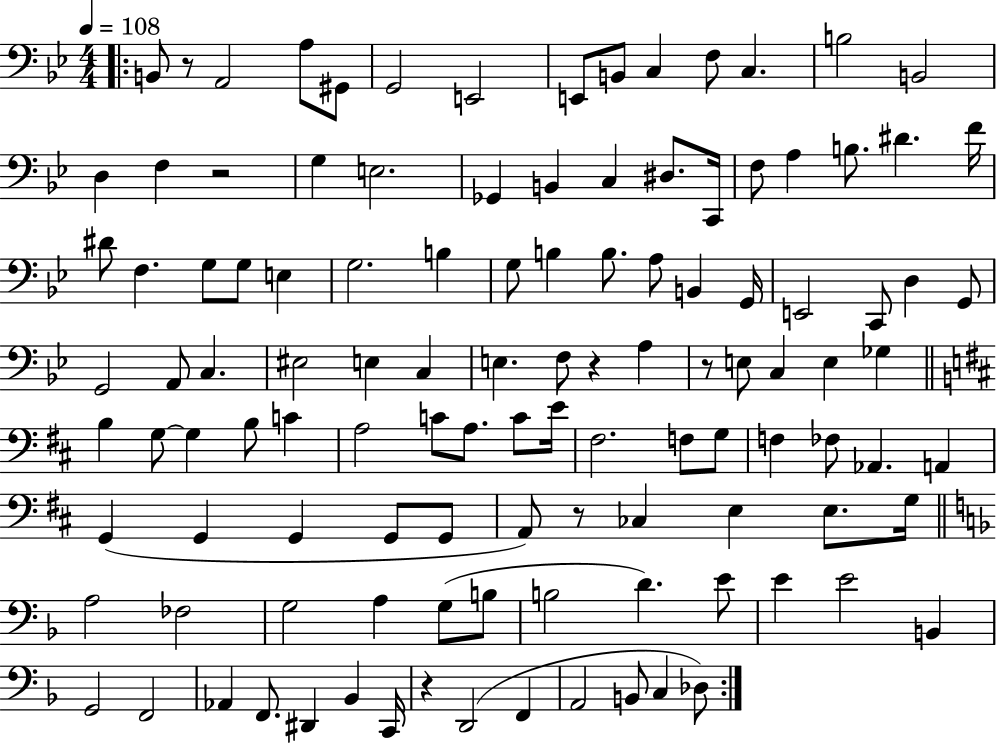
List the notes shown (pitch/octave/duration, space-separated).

B2/e R/e A2/h A3/e G#2/e G2/h E2/h E2/e B2/e C3/q F3/e C3/q. B3/h B2/h D3/q F3/q R/h G3/q E3/h. Gb2/q B2/q C3/q D#3/e. C2/s F3/e A3/q B3/e. D#4/q. F4/s D#4/e F3/q. G3/e G3/e E3/q G3/h. B3/q G3/e B3/q B3/e. A3/e B2/q G2/s E2/h C2/e D3/q G2/e G2/h A2/e C3/q. E#3/h E3/q C3/q E3/q. F3/e R/q A3/q R/e E3/e C3/q E3/q Gb3/q B3/q G3/e G3/q B3/e C4/q A3/h C4/e A3/e. C4/e E4/s F#3/h. F3/e G3/e F3/q Fb3/e Ab2/q. A2/q G2/q G2/q G2/q G2/e G2/e A2/e R/e Cb3/q E3/q E3/e. G3/s A3/h Fb3/h G3/h A3/q G3/e B3/e B3/h D4/q. E4/e E4/q E4/h B2/q G2/h F2/h Ab2/q F2/e. D#2/q Bb2/q C2/s R/q D2/h F2/q A2/h B2/e C3/q Db3/e